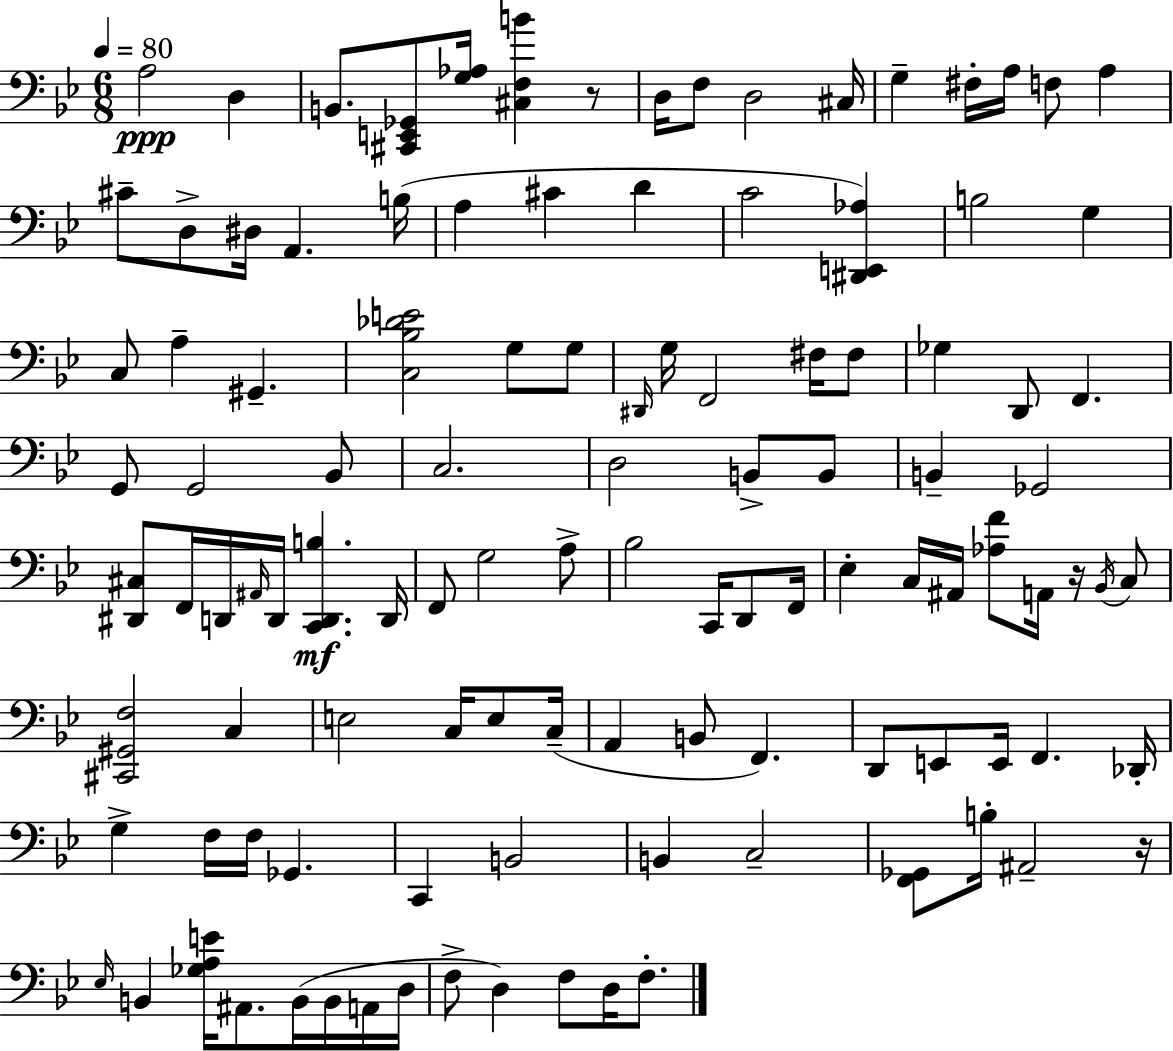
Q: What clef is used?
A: bass